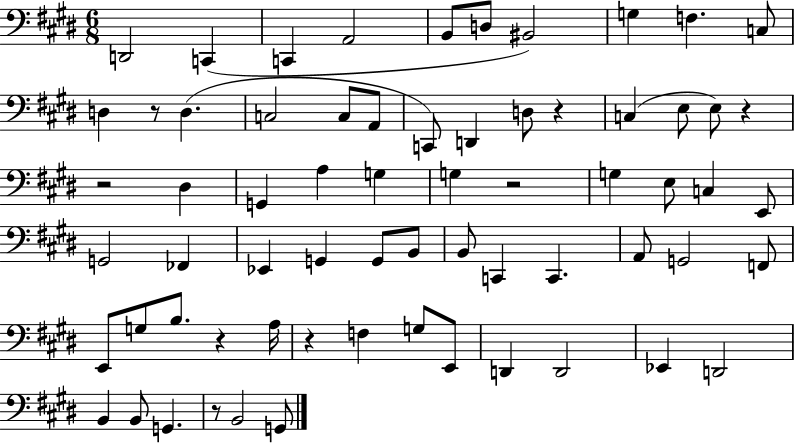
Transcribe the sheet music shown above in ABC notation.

X:1
T:
M:6/8
L:1/8
K:E clef=bass
=D,,4 (=C,,2 | =C,,2 A,,4 | B,, =D, ^B,,4) | =G,2 =F,3 =C, |
=D,2 z (=D,3 | =C,4 =C, A,, | =C,,) =D,,2 =D, z2 | (=C,2 E, E,) z2 |
z4 D,2 | =G,,2 A,2 =G,2 | =G,2 z4 | =G,2 E, =C,2 E,, |
=G,,4 _F,,2 | _E,,2 =G,,2 =G,, B,, | B,, =C,,2 =C,,3 | A,, =G,,4 =F,, |
E,, =G, B,3/2 z2 A,/2 | z2 =F,2 =G, E,, | =D,,2 =D,,4 | _E,,2 =D,,4 |
B,,2 B,, =G,,3 | z B,,4 =G,, |]